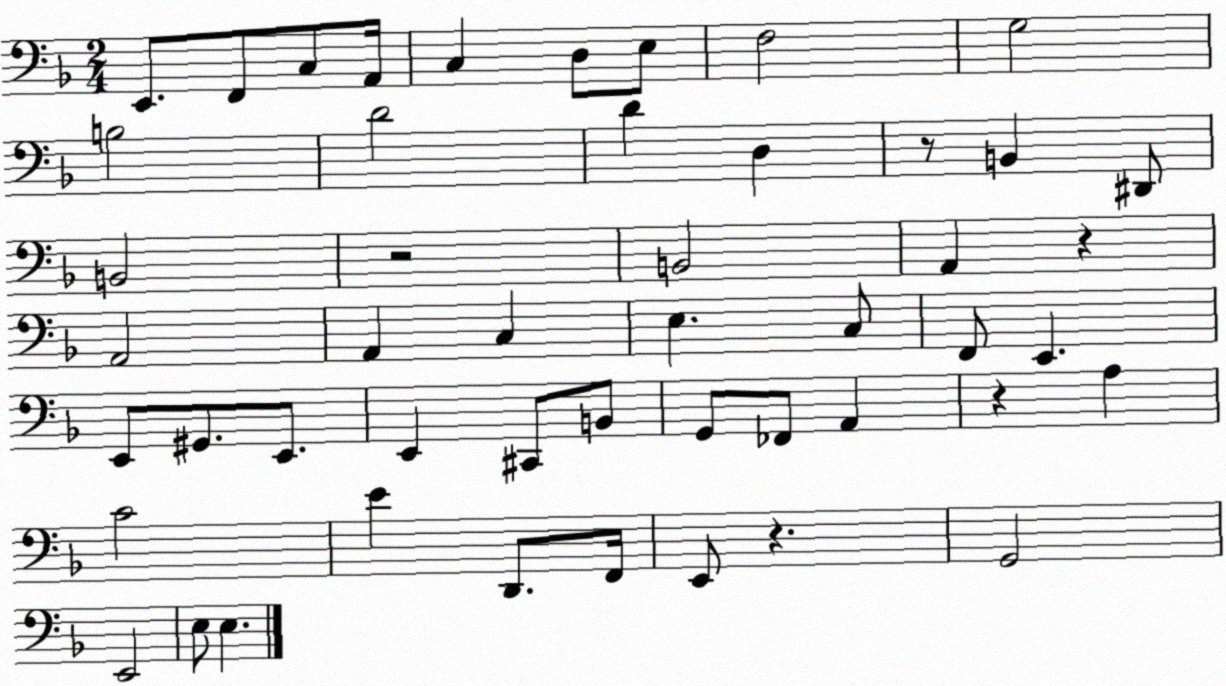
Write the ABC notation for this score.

X:1
T:
M:2/4
L:1/8
K:F clef=bass
E,,3/2 F,, C, A,,/2 | C,2 D, E, | F,4 | G,4 |
=B,4 | D4 | D2 D,2 | z =B,,2 ^D,, |
=B,,4 | z4 | =B,,4 | A,,2 z2 |
A,,4 | A,,2 C,2 | E,3 C, | F,, E,,3 |
E,, ^G,,3/2 E,,3/2 | E,,2 ^C,, =B,, | G,, _F,, A,,2 | z2 A,2 |
C4 | E2 D,,3/2 F,,/2 | E,, z3 | G,,4 |
E,,4 | E, E,3 |]